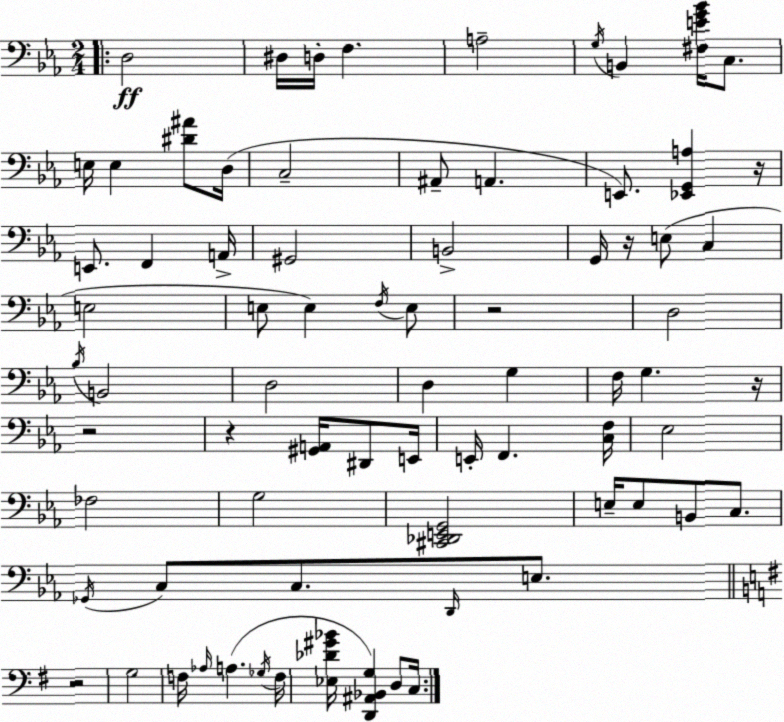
X:1
T:
M:2/4
L:1/8
K:Cm clef=bass
|: !ff!D,4 | ^D,/2 .=D,/2 F,3 | !tenuto!=A,4 | {/G,/2} =B,,2 [^F,=EG_B]/2 C,3/2 |
=E,/2 =E,2 [^D^A] (=D,/2 | !tenuto!C,4 | !tenuto!^A,, =A,,3 | =E,,3/2) [_E,,G,,=A,]2 z/2 |
=E,,3/2 F,,2 !accent!=A,,/2 | ^G,,4 | !accent!=B,,4 | G,,/2 z/2 (=E, C,2 |
=E,4 | =E, =E,2) {/F,/2} =E, | z4 | D,4 |
{/B,/2} =B,,4 | D,4 | D,2 G,2 | F,/2 G,3 z/2 |
z4 | z2 [^G,,=A,,]/2 ^D,, =E,,/2 | .=E,,/2 F,,3 [C,F,]/2 | E,4 |
_F,4 | G,4 | [^C,,_D,,=E,,G,,]4 | !tenuto!=E,/2 =E, =B,, C,3/2 |
{/_G,,/2} C, C,3/2 {D,,/2} =E,3/2 ||
K:Em clef=bass
z4 | G,4 | =F,/2 {_A,/2} (=A,3 {/_G,/2} =F,/2 | [_E,_D^G_B]/2 [=D,,^A,,_B,,=G,]2) =D, C,/2 :|